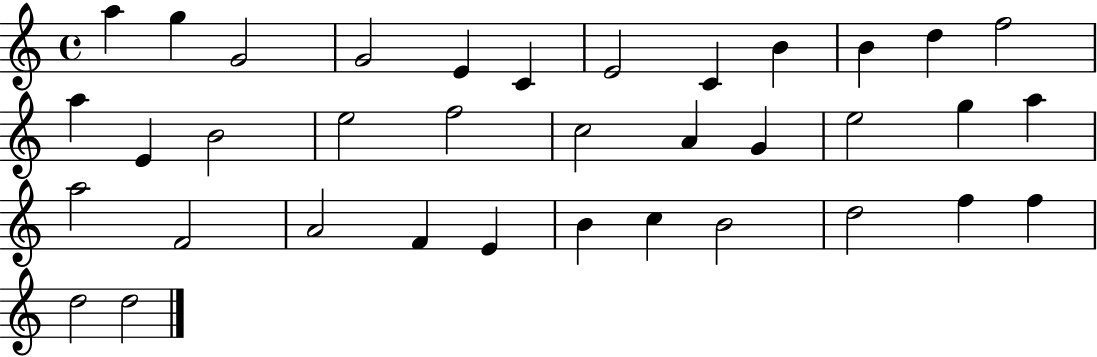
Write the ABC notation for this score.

X:1
T:
M:C
L:1/8
K:C
a2 g2 G4 | G4 E2 C2 | E4 C2 B2 | B2 d2 f4 |
a2 E2 B4 | e4 f4 | c4 A2 G2 | e4 g2 a2 |
a4 F4 | A4 F2 E2 | B2 c2 B4 | d4 f2 f2 |
d4 d4 |]